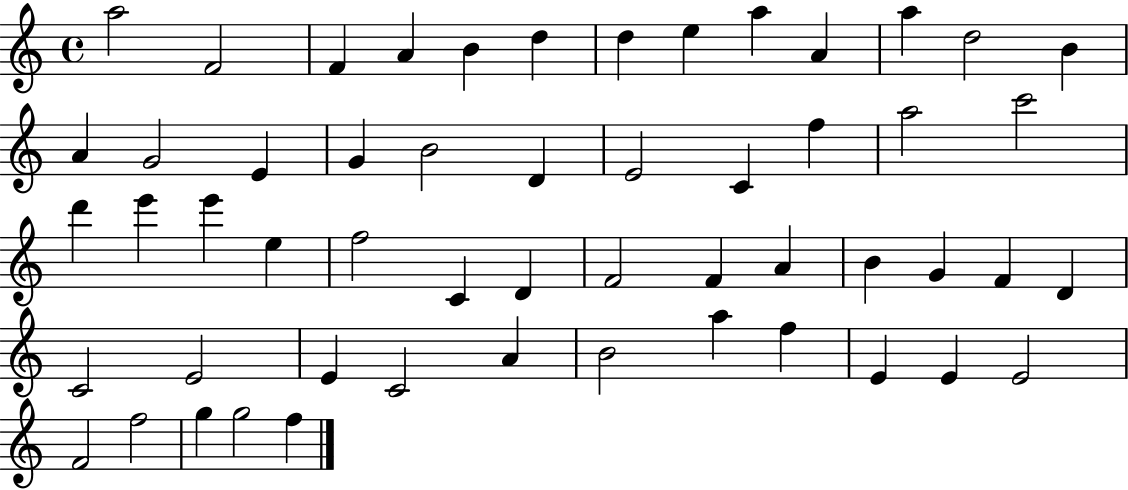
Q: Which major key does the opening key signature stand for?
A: C major